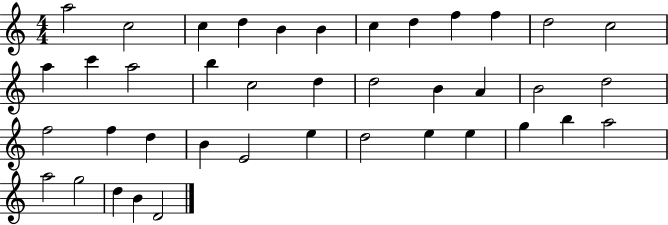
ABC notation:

X:1
T:
M:4/4
L:1/8
K:C
a4 c4 | c2 d2 B2 B2 | c2 d2 f2 f2 | d4 c4 |
a2 c'2 a4 | b2 c4 d2 | d4 B2 A2 | B4 d4 |
f4 f2 d2 | B2 E4 e2 | d4 e2 e2 | g2 b2 a4 |
a4 g4 | d2 B2 D4 |]